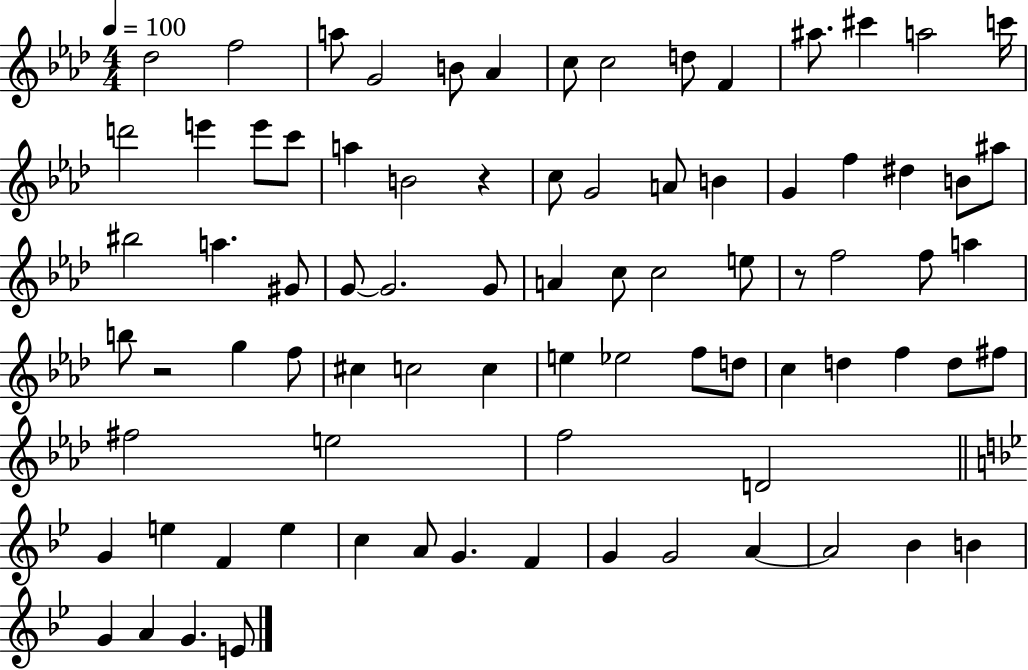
{
  \clef treble
  \numericTimeSignature
  \time 4/4
  \key aes \major
  \tempo 4 = 100
  des''2 f''2 | a''8 g'2 b'8 aes'4 | c''8 c''2 d''8 f'4 | ais''8. cis'''4 a''2 c'''16 | \break d'''2 e'''4 e'''8 c'''8 | a''4 b'2 r4 | c''8 g'2 a'8 b'4 | g'4 f''4 dis''4 b'8 ais''8 | \break bis''2 a''4. gis'8 | g'8~ g'2. g'8 | a'4 c''8 c''2 e''8 | r8 f''2 f''8 a''4 | \break b''8 r2 g''4 f''8 | cis''4 c''2 c''4 | e''4 ees''2 f''8 d''8 | c''4 d''4 f''4 d''8 fis''8 | \break fis''2 e''2 | f''2 d'2 | \bar "||" \break \key bes \major g'4 e''4 f'4 e''4 | c''4 a'8 g'4. f'4 | g'4 g'2 a'4~ | a'2 bes'4 b'4 | \break g'4 a'4 g'4. e'8 | \bar "|."
}